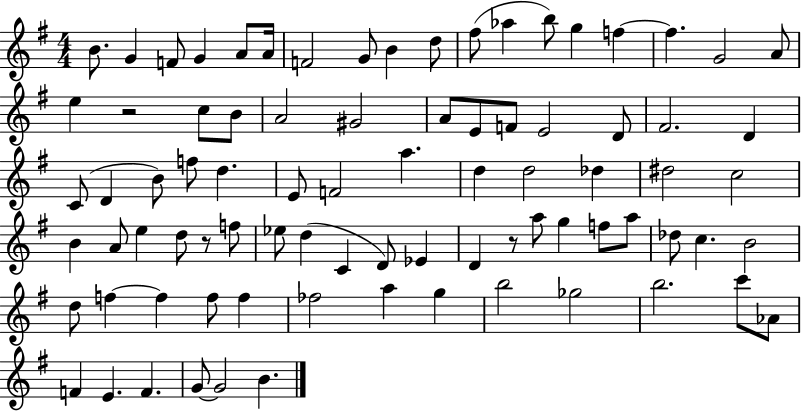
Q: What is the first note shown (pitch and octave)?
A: B4